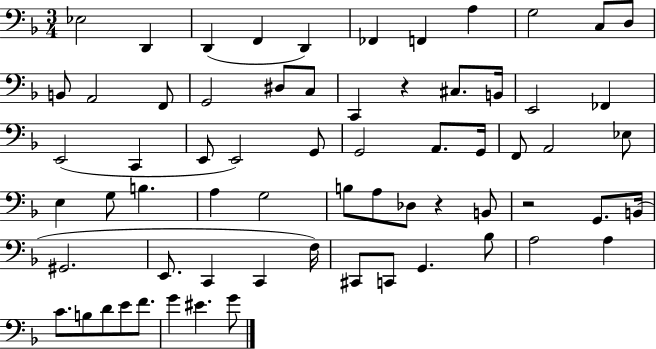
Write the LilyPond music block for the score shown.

{
  \clef bass
  \numericTimeSignature
  \time 3/4
  \key f \major
  ees2 d,4 | d,4( f,4 d,4) | fes,4 f,4 a4 | g2 c8 d8 | \break b,8 a,2 f,8 | g,2 dis8 c8 | c,4 r4 cis8. b,16 | e,2 fes,4 | \break e,2( c,4 | e,8 e,2) g,8 | g,2 a,8. g,16 | f,8 a,2 ees8 | \break e4 g8 b4. | a4 g2 | b8 a8 des8 r4 b,8 | r2 g,8. b,16( | \break gis,2. | e,8. c,4 c,4 f16) | cis,8 c,8 g,4. bes8 | a2 a4 | \break c'8. b8 d'8 e'8 f'8. | g'4 eis'4. g'8 | \bar "|."
}